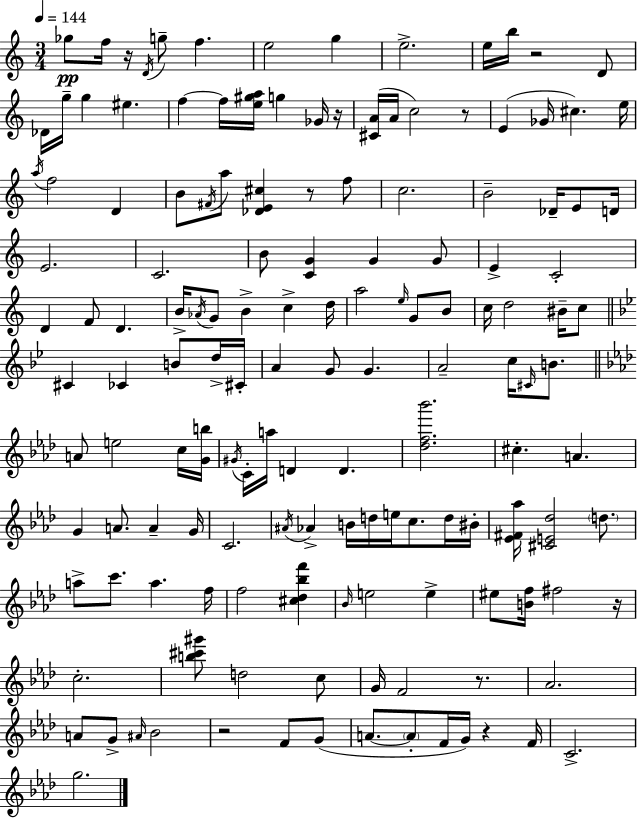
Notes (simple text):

Gb5/e F5/s R/s {D4/s} G5/e F5/q. E5/h G5/q E5/h. E5/s B5/s R/h D4/e Db4/s G5/s G5/q E#5/q. F5/q F5/s [E5,G#5,A5]/s G5/q Gb4/s R/s [C#4,A4]/s A4/s C5/h R/e E4/q Gb4/s C#5/q. E5/s {A5/s} F5/h D4/q B4/e {F#4/s} A5/e [Db4,E4,C#5]/q R/e F5/e C5/h. B4/h Db4/s E4/e D4/s E4/h. C4/h. B4/e [C4,G4]/q G4/q G4/e E4/q C4/h D4/q F4/e D4/q. B4/s {Ab4/s} G4/e B4/q C5/q D5/s A5/h {E5/s} G4/e B4/e C5/s D5/h B#4/s C5/e C#4/q Cb4/q B4/e D5/s C#4/s A4/q G4/e G4/q. A4/h C5/s {C#4/s} B4/e. A4/e E5/h C5/s [G4,B5]/s {G#4/s} C4/s A5/s D4/q D4/q. [Db5,F5,Bb6]/h. C#5/q. A4/q. G4/q A4/e. A4/q G4/s C4/h. {A#4/s} Ab4/q B4/s D5/s E5/s C5/e. D5/s B#4/s [Eb4,F#4,Ab5]/s [C#4,E4,Db5]/h D5/e. A5/e C6/e. A5/q. F5/s F5/h [C#5,Db5,Bb5,F6]/q {Bb4/s} E5/h E5/q E#5/e [B4,F5]/s F#5/h R/s C5/h. [B5,C#6,G#6]/e D5/h C5/e G4/s F4/h R/e. Ab4/h. A4/e G4/e {A#4/s} Bb4/h R/h F4/e G4/e A4/e. A4/e F4/s G4/s R/q F4/s C4/h. G5/h.